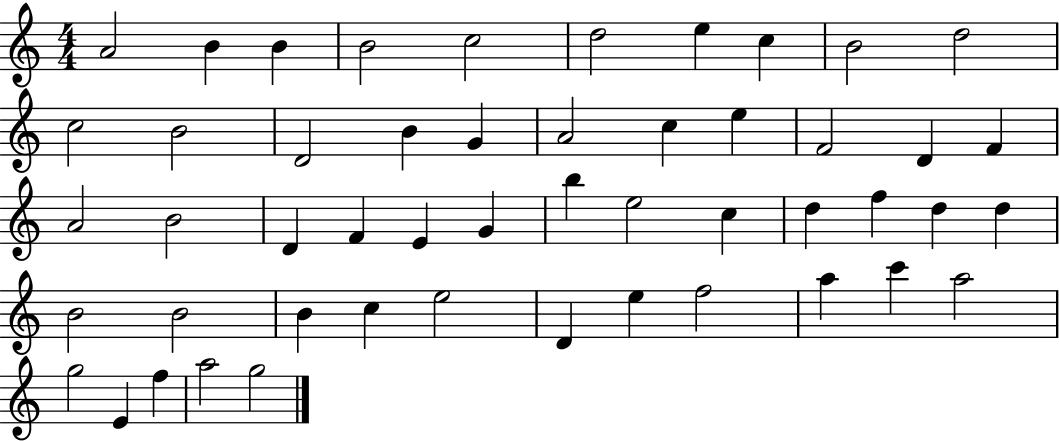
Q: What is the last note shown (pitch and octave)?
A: G5